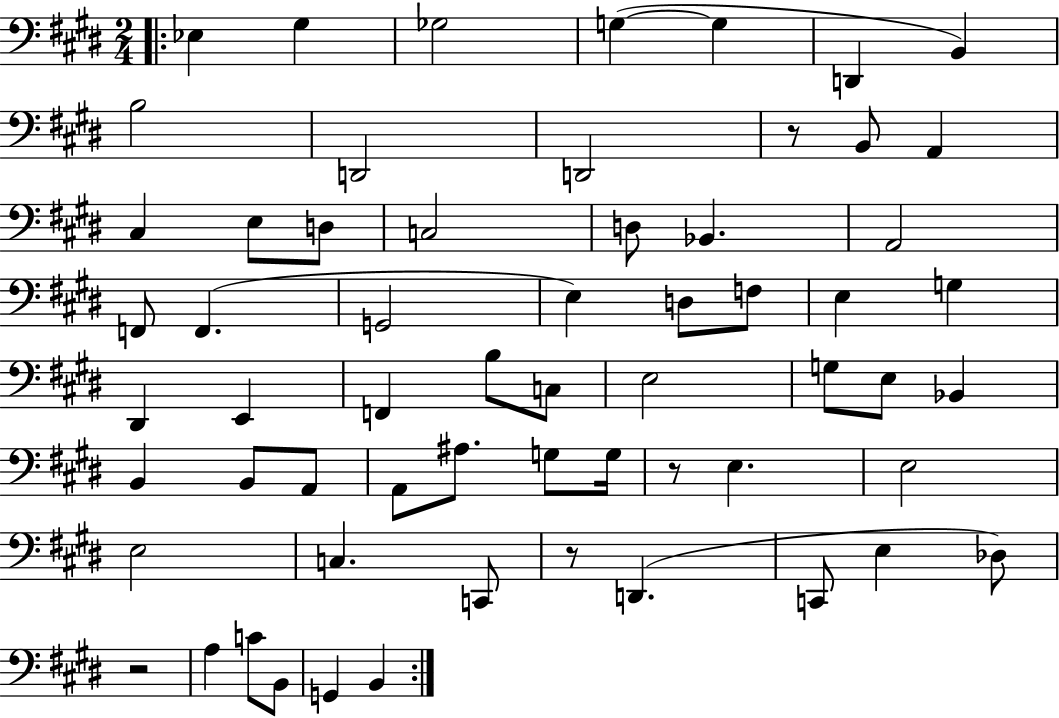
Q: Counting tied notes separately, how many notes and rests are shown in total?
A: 61